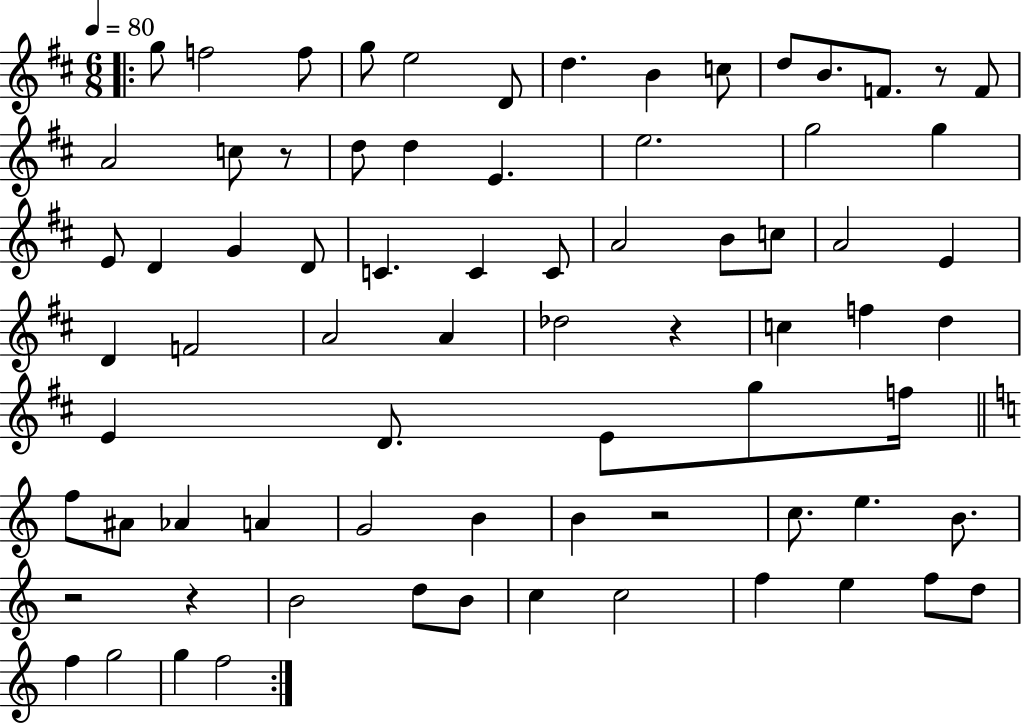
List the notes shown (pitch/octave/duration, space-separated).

G5/e F5/h F5/e G5/e E5/h D4/e D5/q. B4/q C5/e D5/e B4/e. F4/e. R/e F4/e A4/h C5/e R/e D5/e D5/q E4/q. E5/h. G5/h G5/q E4/e D4/q G4/q D4/e C4/q. C4/q C4/e A4/h B4/e C5/e A4/h E4/q D4/q F4/h A4/h A4/q Db5/h R/q C5/q F5/q D5/q E4/q D4/e. E4/e G5/e F5/s F5/e A#4/e Ab4/q A4/q G4/h B4/q B4/q R/h C5/e. E5/q. B4/e. R/h R/q B4/h D5/e B4/e C5/q C5/h F5/q E5/q F5/e D5/e F5/q G5/h G5/q F5/h